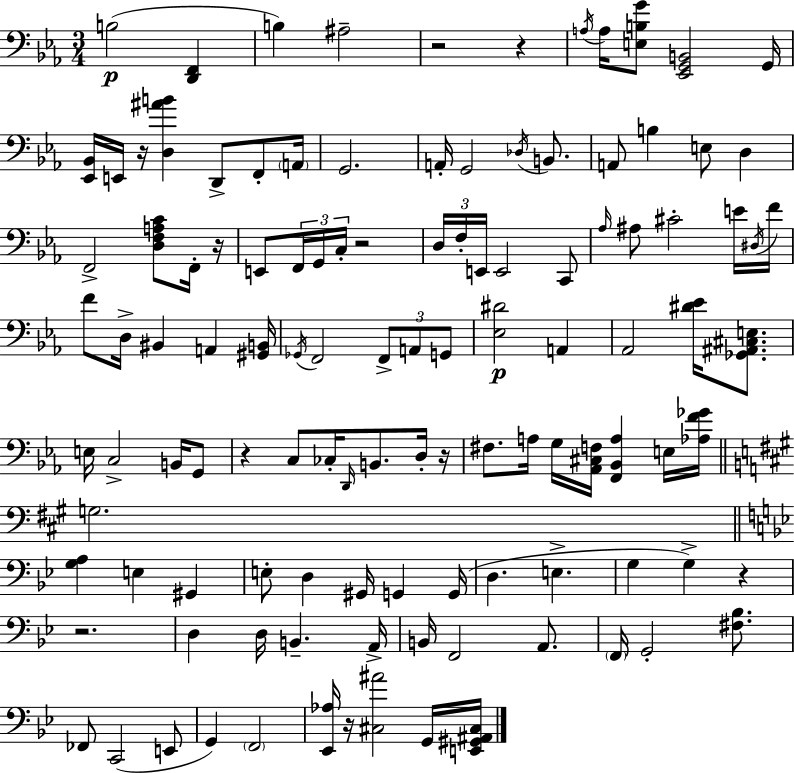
X:1
T:
M:3/4
L:1/8
K:Cm clef=bass
(!p!=B,4 [D,,F,,]2 | =B,2) !tenuto!^A,4 | z4 z2 | {/=A,/2} =A,/2 [=E,=B,G] [_E,,G,,=B,,]4 G,,/2 |
[E,,B,,]/2 =E,,/2 z/2 [D,^A=B]2 !accent!D,, .F,, =A,,/2 | G,,6 | .=A,,/2 G,,4 {/_D,/2} =B,,3/2 | =A,, =B,2 =E, D,2 |
!accent!F,,4 [D,F,=A,C] .F,,/2 z/2 | =E,, (3F,,/2 G,,/2 .C,/2 z4 | (3D,/2 .F,/2 =E,,/2 =E,,4 C,, | {A,/2} ^A, .^C4 =E/2 {/^D,/2} F/2 |
F !accent!D,/2 ^B,,2 =A,,2 [^G,,=B,,]/2 | {/_G,,/2} F,,4 (3!accent!F,, =A,, =G,, | !p![E,^D]4 =A,,2 | A,,4 [^DE]/2 [_G,,^A,,^C,=E,]3/2 |
=E,/2 !accent!C,4 =B,,/2 G,, | z2 C, ._C,/2 {D,,/2} =B,,3/2 .D,/2 z/2 | ^F,3/2 =A,/2 G,/2 [_A,,^C,=F,]/2 [=F,,B,,=A,]2 =E,/2 [_A,=F_G]/2 ||
K:A clef=bass
=G,6 ||
K:Gm clef=bass
[G,A,]2 =E,2 ^G,,2 | .=E, D,2 ^G,,/2 =G,,2 (=G,,/2 | D,3 !accent!=E,3 | G,2 !accent!G,2) z2 |
z6 | D,2 D,/2 !tenuto!=B,,3 !accent!A,,/2 | =B,,/2 F,,4 A,,3/2 | F,,/2 .G,,4 [^F,B,]3/2 |
_F,, (C,,4 =E,, | G,,2) F,,4 | [E,,_A,]/2 z/2 [^C,^A]4 G,,/2 [=E,,^G,,^A,,^C,]/2 |]